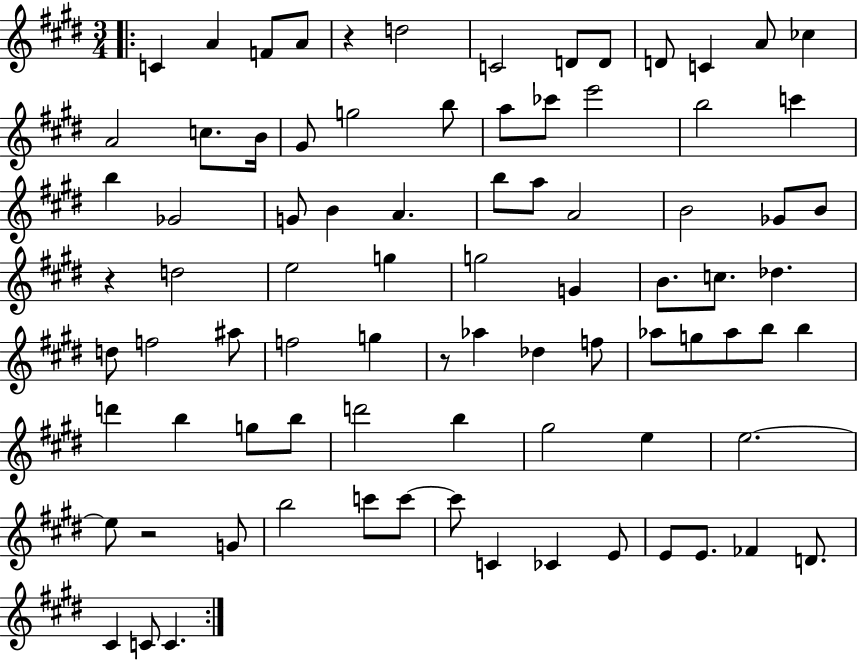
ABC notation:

X:1
T:
M:3/4
L:1/8
K:E
|: =C2 A2 =F A | z2 =d4 | =C4 =D =D | =D =C2 A _c2 |
A4 =c3/2 B/2 | G =g4 b | a _c' e'4 | b4 =c'2 |
b2 _G4 | =G B2 A3 | b a A4 | B4 _G B |
z2 =d4 | e4 =g2 | =g4 =G2 | B3/2 =c3/2 _d3 |
=d =f4 ^a | =f4 =g2 | z _a2 _d2 =f | _a =g _a b b2 |
=d'2 b2 =g b | =d'4 b2 | g4 e2 | e6- |
e z4 =G | b4 =c' =c'- | =c' =C2 _C2 E | E E3/2 _F2 =D3/2 |
C2 =C =C3 :|